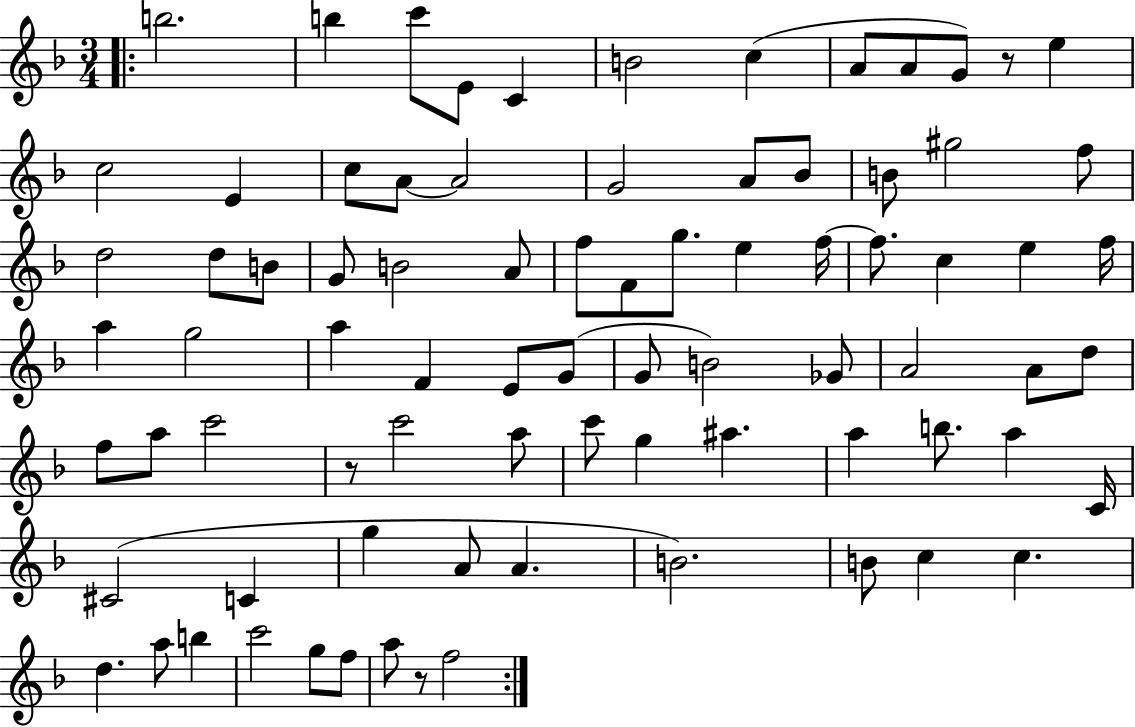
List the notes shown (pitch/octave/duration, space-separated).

B5/h. B5/q C6/e E4/e C4/q B4/h C5/q A4/e A4/e G4/e R/e E5/q C5/h E4/q C5/e A4/e A4/h G4/h A4/e Bb4/e B4/e G#5/h F5/e D5/h D5/e B4/e G4/e B4/h A4/e F5/e F4/e G5/e. E5/q F5/s F5/e. C5/q E5/q F5/s A5/q G5/h A5/q F4/q E4/e G4/e G4/e B4/h Gb4/e A4/h A4/e D5/e F5/e A5/e C6/h R/e C6/h A5/e C6/e G5/q A#5/q. A5/q B5/e. A5/q C4/s C#4/h C4/q G5/q A4/e A4/q. B4/h. B4/e C5/q C5/q. D5/q. A5/e B5/q C6/h G5/e F5/e A5/e R/e F5/h